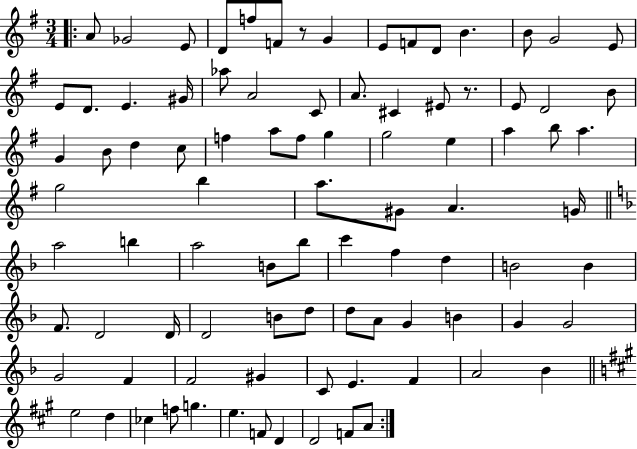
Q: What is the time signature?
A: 3/4